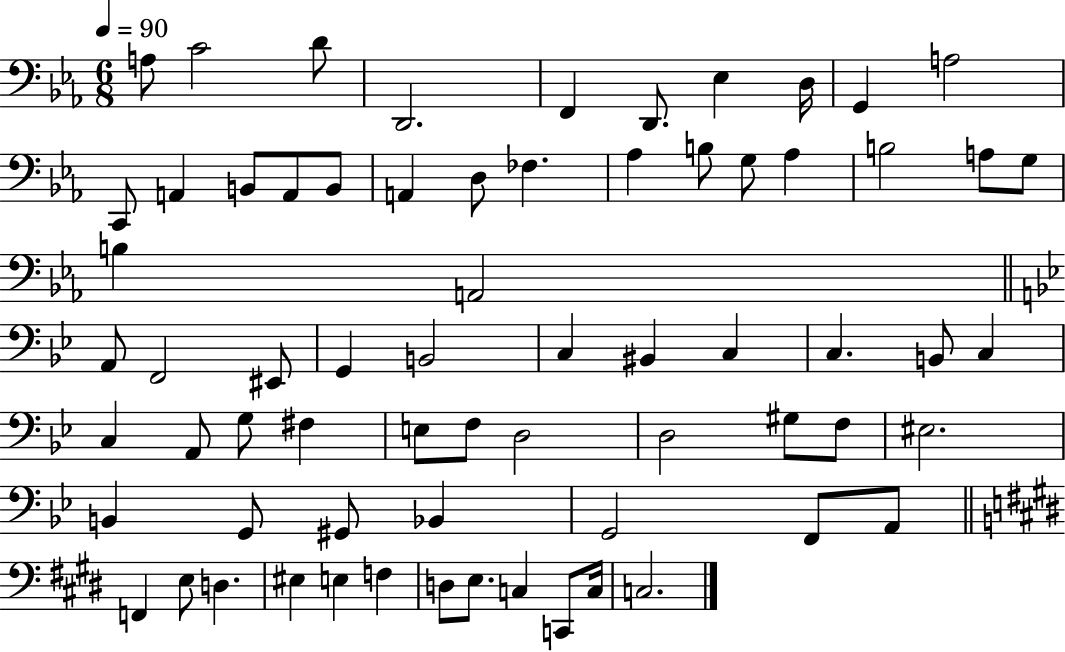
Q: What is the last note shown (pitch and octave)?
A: C3